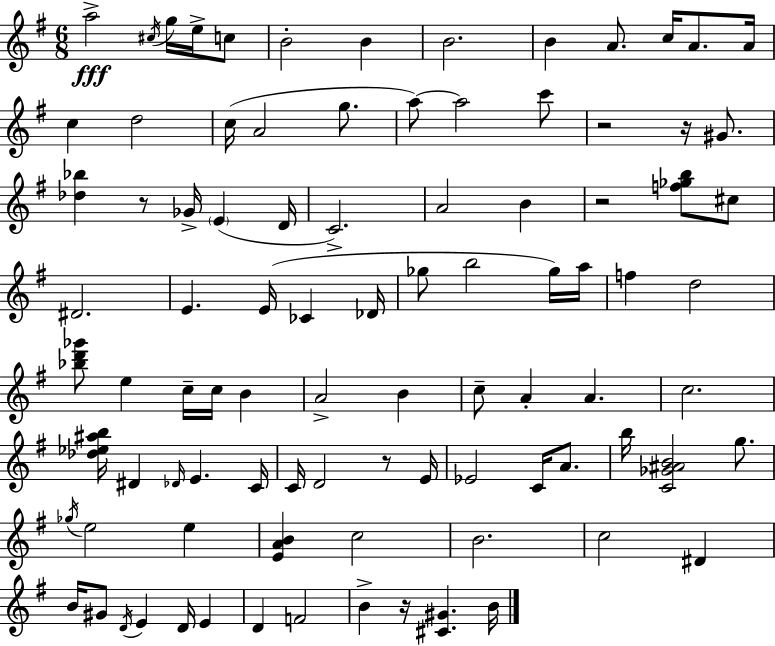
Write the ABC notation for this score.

X:1
T:
M:6/8
L:1/8
K:Em
!fff!!accent!a4 {/^c/2} g/2 !accent!e/2 =c | .B4 B2 | B6 | B2 A3/2 c/2 A3/2 A/2 |
c2 d4 | (c/2 A4 g3/2 | a-) a4 c' | z4 z/2 ^G3/2 |
[_d_b]2 z !accent!_G/2 (E2 =D/2 | !accent!C6) | A4 B2 | z4 [=f_gb] ^c |
^D6 | E3 (E/2 _C2 _D/2 | _g b4 _g/2) a/2 | =f2 d4 |
[_bd'_g'] e2 !tenuto!c/2 c/2 =B2 | !accent!A4 B2 | !tenuto!c .A2 A3 | c6 |
[_d_e^ab]/2 ^D2 {_D/2} =E3 C/2 | C/2 D4 z E/2 | _E4 C/2 A3/2 | b/2 [C_G^AB]4 =g3/2 |
{/_g/2} e4 e2 | [EAB]2 c4 | B6 | c4 ^D2 |
B/2 ^G {/D/2} E2 D/2 E2 | D2 =F4 | !accent!B2 z/2 [^C^G]3 B/2 |]